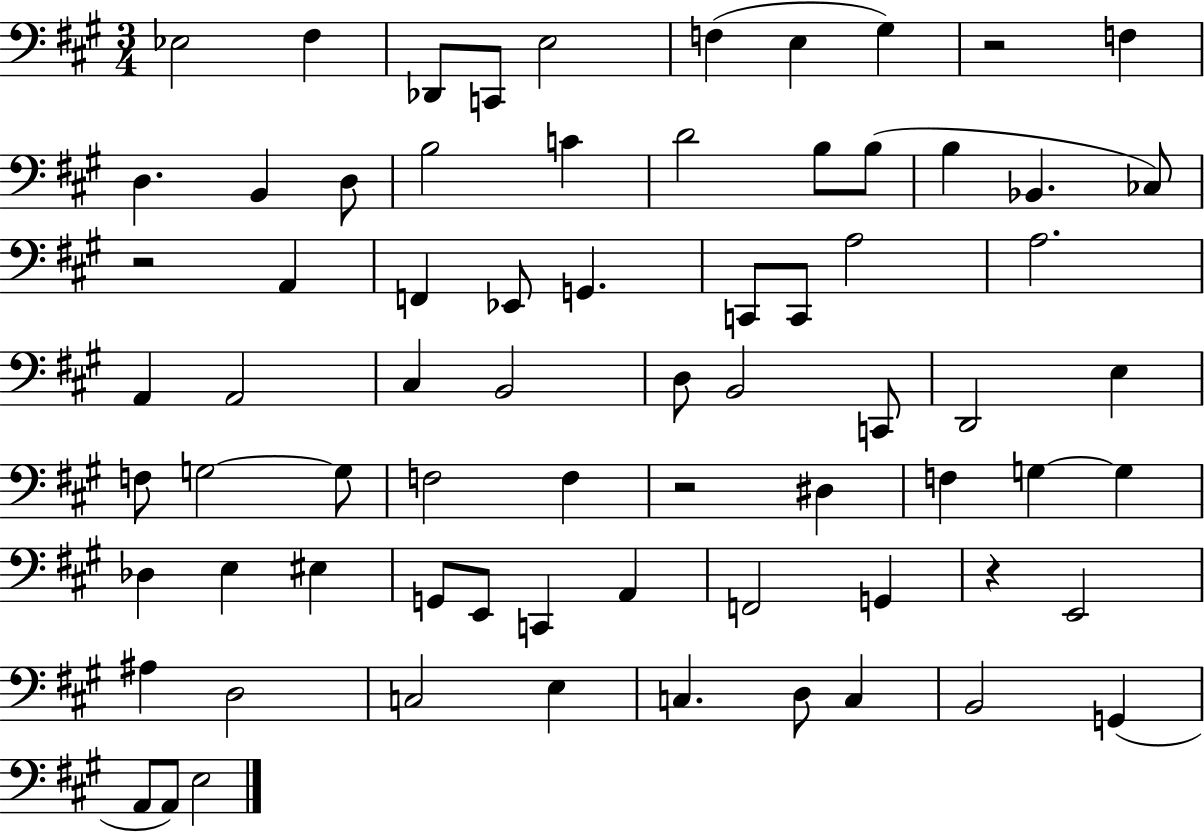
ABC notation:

X:1
T:
M:3/4
L:1/8
K:A clef=bass
_E,4 F,2 | _D,, =C,, E,4 | (=F,2 E,2 G,2) | z4 =F,2 |
D,3 B,,2 D, | B,4 =C2 | D4 B, (B, | B,2 _B,,3 _C,) |
z4 A,,2 | =F,,2 _E,, =G,,3 | =C,, =C,, A,4 | A,6 |
A,,2 A,,4 | C,2 B,,4 | D, B,,4 =C,, | D,,4 E,2 |
=F, =G,4- =G, | =F,4 =F,2 | z4 ^D,2 | =F,2 =G,2- =G,2 |
_D,2 E,2 ^E,2 | =G,, E,, =C,,2 A,,2 | =F,,4 =G,,2 | z2 E,,4 |
^A,2 D,4 | =C,4 E,2 | =C,3 D, =C,2 | B,,4 (=G,,2 |
A,, A,,) E,4 |]